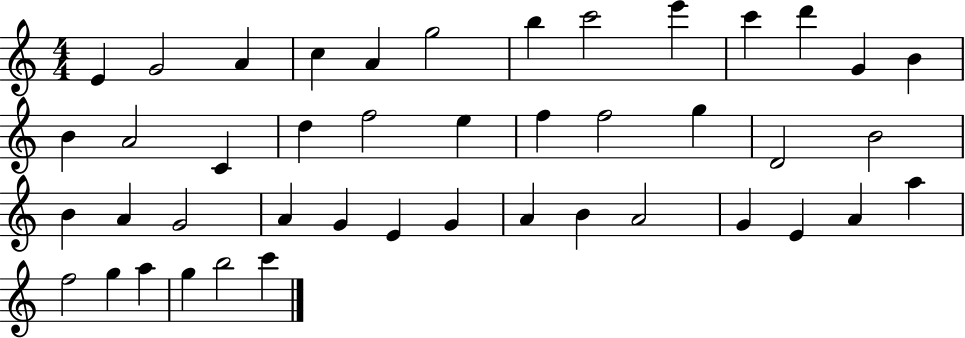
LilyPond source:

{
  \clef treble
  \numericTimeSignature
  \time 4/4
  \key c \major
  e'4 g'2 a'4 | c''4 a'4 g''2 | b''4 c'''2 e'''4 | c'''4 d'''4 g'4 b'4 | \break b'4 a'2 c'4 | d''4 f''2 e''4 | f''4 f''2 g''4 | d'2 b'2 | \break b'4 a'4 g'2 | a'4 g'4 e'4 g'4 | a'4 b'4 a'2 | g'4 e'4 a'4 a''4 | \break f''2 g''4 a''4 | g''4 b''2 c'''4 | \bar "|."
}